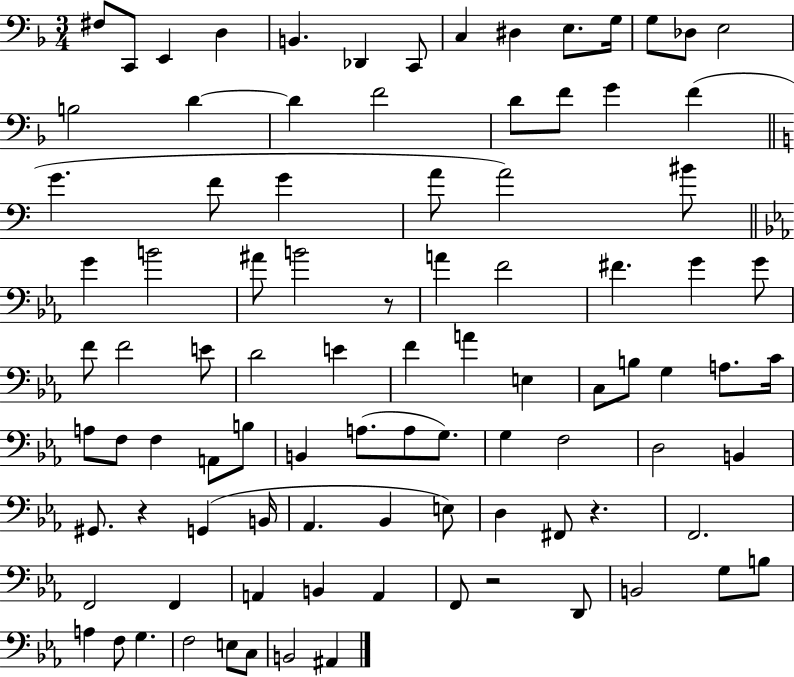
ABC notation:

X:1
T:
M:3/4
L:1/8
K:F clef=bass
^F, C,, E,,2 D,2 | =B,,3 _D,,2 C,, | C,2 ^D,2 E,3/2 G,/2 | G, _D, E,4 |
=B,4 D2- | D2 F4 | D F G2 (F2 ||
K:C clef=bass
G3 F G2 | A A4) ^B ||
K:Cm clef=bass
G2 =B4 | ^A =B4 z | =A2 F4 | ^F3 G2 G |
F F4 =E | D4 =E2 | F2 =A2 =E,2 | C, =B, G,2 =A,3/2 C/2 |
=A, F, F,2 =A,, =B, | =B,,2 (=A,3/2 =A, G,3/2) | G,2 F,4 | D,4 =B,,2 |
^G,,3/2 z2 (=G,,2 =B,,/2 | A,,3 B,,2 =E,) | D,2 ^F,, z3 | F,,6 |
F,,4 F,,2 | =A,,2 =B,,2 =A,,2 | F,, z4 D,, | =B,,4 G, =B, |
=A,2 F, G,3 | F,4 =E, C, | =B,,4 ^A,,2 |]